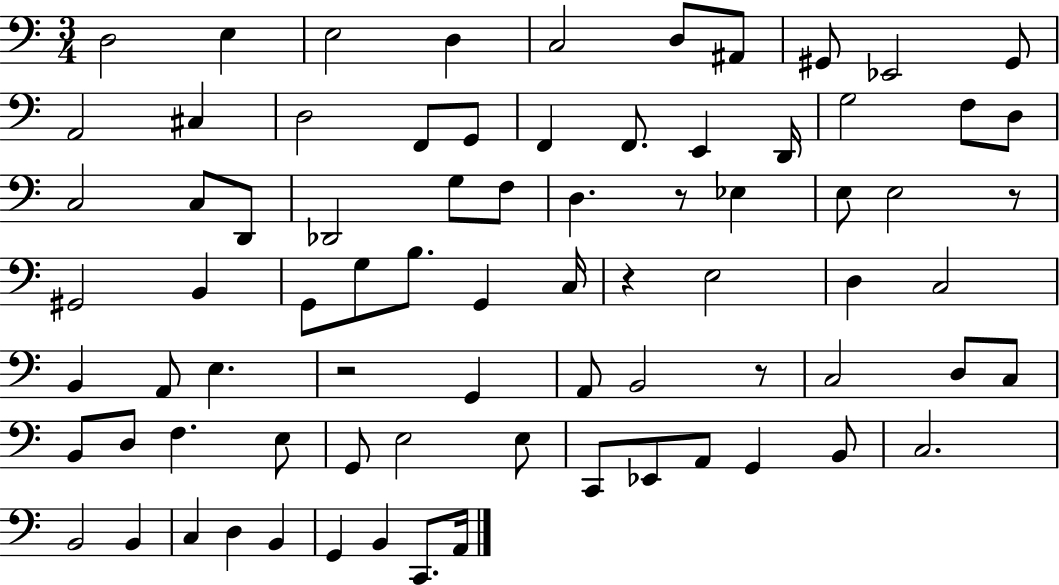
{
  \clef bass
  \numericTimeSignature
  \time 3/4
  \key c \major
  d2 e4 | e2 d4 | c2 d8 ais,8 | gis,8 ees,2 gis,8 | \break a,2 cis4 | d2 f,8 g,8 | f,4 f,8. e,4 d,16 | g2 f8 d8 | \break c2 c8 d,8 | des,2 g8 f8 | d4. r8 ees4 | e8 e2 r8 | \break gis,2 b,4 | g,8 g8 b8. g,4 c16 | r4 e2 | d4 c2 | \break b,4 a,8 e4. | r2 g,4 | a,8 b,2 r8 | c2 d8 c8 | \break b,8 d8 f4. e8 | g,8 e2 e8 | c,8 ees,8 a,8 g,4 b,8 | c2. | \break b,2 b,4 | c4 d4 b,4 | g,4 b,4 c,8. a,16 | \bar "|."
}